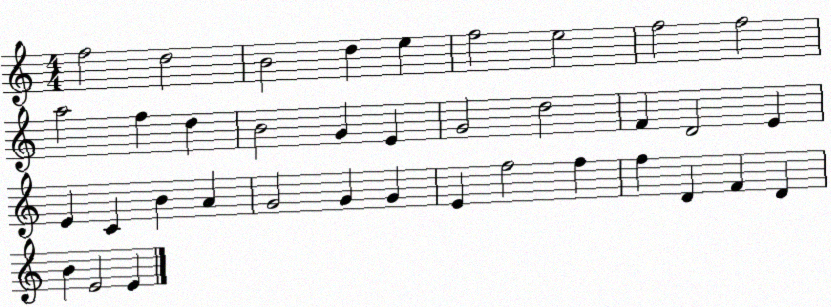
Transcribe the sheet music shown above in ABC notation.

X:1
T:
M:4/4
L:1/8
K:C
f4 d4 | B4 d2 e2 | f4 e4 | f4 f4 |
a4 f2 d2 | B4 G2 E2 | G4 d4 | F2 D4 E2 |
E2 C2 B2 A2 | G4 G2 G2 | E2 f4 f2 | f2 D2 F2 D2 |
B2 E4 E2 |]